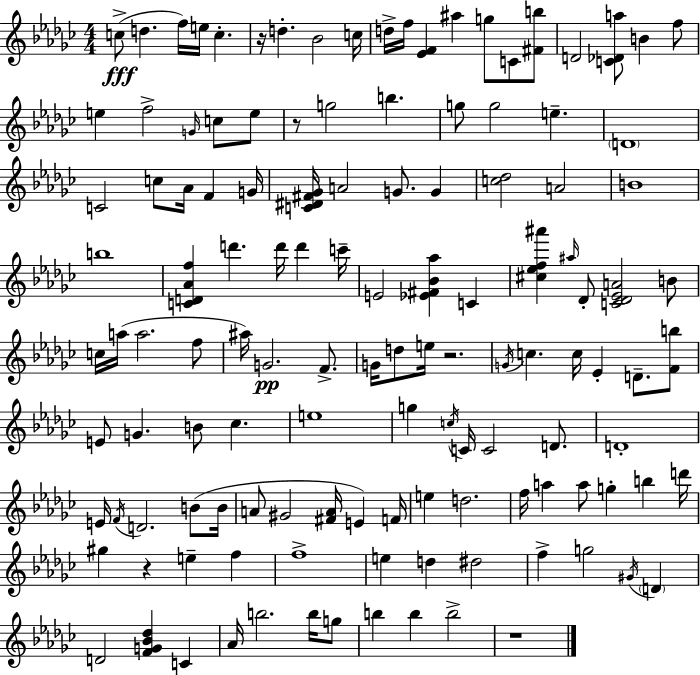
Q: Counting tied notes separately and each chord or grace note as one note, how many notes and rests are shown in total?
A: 127